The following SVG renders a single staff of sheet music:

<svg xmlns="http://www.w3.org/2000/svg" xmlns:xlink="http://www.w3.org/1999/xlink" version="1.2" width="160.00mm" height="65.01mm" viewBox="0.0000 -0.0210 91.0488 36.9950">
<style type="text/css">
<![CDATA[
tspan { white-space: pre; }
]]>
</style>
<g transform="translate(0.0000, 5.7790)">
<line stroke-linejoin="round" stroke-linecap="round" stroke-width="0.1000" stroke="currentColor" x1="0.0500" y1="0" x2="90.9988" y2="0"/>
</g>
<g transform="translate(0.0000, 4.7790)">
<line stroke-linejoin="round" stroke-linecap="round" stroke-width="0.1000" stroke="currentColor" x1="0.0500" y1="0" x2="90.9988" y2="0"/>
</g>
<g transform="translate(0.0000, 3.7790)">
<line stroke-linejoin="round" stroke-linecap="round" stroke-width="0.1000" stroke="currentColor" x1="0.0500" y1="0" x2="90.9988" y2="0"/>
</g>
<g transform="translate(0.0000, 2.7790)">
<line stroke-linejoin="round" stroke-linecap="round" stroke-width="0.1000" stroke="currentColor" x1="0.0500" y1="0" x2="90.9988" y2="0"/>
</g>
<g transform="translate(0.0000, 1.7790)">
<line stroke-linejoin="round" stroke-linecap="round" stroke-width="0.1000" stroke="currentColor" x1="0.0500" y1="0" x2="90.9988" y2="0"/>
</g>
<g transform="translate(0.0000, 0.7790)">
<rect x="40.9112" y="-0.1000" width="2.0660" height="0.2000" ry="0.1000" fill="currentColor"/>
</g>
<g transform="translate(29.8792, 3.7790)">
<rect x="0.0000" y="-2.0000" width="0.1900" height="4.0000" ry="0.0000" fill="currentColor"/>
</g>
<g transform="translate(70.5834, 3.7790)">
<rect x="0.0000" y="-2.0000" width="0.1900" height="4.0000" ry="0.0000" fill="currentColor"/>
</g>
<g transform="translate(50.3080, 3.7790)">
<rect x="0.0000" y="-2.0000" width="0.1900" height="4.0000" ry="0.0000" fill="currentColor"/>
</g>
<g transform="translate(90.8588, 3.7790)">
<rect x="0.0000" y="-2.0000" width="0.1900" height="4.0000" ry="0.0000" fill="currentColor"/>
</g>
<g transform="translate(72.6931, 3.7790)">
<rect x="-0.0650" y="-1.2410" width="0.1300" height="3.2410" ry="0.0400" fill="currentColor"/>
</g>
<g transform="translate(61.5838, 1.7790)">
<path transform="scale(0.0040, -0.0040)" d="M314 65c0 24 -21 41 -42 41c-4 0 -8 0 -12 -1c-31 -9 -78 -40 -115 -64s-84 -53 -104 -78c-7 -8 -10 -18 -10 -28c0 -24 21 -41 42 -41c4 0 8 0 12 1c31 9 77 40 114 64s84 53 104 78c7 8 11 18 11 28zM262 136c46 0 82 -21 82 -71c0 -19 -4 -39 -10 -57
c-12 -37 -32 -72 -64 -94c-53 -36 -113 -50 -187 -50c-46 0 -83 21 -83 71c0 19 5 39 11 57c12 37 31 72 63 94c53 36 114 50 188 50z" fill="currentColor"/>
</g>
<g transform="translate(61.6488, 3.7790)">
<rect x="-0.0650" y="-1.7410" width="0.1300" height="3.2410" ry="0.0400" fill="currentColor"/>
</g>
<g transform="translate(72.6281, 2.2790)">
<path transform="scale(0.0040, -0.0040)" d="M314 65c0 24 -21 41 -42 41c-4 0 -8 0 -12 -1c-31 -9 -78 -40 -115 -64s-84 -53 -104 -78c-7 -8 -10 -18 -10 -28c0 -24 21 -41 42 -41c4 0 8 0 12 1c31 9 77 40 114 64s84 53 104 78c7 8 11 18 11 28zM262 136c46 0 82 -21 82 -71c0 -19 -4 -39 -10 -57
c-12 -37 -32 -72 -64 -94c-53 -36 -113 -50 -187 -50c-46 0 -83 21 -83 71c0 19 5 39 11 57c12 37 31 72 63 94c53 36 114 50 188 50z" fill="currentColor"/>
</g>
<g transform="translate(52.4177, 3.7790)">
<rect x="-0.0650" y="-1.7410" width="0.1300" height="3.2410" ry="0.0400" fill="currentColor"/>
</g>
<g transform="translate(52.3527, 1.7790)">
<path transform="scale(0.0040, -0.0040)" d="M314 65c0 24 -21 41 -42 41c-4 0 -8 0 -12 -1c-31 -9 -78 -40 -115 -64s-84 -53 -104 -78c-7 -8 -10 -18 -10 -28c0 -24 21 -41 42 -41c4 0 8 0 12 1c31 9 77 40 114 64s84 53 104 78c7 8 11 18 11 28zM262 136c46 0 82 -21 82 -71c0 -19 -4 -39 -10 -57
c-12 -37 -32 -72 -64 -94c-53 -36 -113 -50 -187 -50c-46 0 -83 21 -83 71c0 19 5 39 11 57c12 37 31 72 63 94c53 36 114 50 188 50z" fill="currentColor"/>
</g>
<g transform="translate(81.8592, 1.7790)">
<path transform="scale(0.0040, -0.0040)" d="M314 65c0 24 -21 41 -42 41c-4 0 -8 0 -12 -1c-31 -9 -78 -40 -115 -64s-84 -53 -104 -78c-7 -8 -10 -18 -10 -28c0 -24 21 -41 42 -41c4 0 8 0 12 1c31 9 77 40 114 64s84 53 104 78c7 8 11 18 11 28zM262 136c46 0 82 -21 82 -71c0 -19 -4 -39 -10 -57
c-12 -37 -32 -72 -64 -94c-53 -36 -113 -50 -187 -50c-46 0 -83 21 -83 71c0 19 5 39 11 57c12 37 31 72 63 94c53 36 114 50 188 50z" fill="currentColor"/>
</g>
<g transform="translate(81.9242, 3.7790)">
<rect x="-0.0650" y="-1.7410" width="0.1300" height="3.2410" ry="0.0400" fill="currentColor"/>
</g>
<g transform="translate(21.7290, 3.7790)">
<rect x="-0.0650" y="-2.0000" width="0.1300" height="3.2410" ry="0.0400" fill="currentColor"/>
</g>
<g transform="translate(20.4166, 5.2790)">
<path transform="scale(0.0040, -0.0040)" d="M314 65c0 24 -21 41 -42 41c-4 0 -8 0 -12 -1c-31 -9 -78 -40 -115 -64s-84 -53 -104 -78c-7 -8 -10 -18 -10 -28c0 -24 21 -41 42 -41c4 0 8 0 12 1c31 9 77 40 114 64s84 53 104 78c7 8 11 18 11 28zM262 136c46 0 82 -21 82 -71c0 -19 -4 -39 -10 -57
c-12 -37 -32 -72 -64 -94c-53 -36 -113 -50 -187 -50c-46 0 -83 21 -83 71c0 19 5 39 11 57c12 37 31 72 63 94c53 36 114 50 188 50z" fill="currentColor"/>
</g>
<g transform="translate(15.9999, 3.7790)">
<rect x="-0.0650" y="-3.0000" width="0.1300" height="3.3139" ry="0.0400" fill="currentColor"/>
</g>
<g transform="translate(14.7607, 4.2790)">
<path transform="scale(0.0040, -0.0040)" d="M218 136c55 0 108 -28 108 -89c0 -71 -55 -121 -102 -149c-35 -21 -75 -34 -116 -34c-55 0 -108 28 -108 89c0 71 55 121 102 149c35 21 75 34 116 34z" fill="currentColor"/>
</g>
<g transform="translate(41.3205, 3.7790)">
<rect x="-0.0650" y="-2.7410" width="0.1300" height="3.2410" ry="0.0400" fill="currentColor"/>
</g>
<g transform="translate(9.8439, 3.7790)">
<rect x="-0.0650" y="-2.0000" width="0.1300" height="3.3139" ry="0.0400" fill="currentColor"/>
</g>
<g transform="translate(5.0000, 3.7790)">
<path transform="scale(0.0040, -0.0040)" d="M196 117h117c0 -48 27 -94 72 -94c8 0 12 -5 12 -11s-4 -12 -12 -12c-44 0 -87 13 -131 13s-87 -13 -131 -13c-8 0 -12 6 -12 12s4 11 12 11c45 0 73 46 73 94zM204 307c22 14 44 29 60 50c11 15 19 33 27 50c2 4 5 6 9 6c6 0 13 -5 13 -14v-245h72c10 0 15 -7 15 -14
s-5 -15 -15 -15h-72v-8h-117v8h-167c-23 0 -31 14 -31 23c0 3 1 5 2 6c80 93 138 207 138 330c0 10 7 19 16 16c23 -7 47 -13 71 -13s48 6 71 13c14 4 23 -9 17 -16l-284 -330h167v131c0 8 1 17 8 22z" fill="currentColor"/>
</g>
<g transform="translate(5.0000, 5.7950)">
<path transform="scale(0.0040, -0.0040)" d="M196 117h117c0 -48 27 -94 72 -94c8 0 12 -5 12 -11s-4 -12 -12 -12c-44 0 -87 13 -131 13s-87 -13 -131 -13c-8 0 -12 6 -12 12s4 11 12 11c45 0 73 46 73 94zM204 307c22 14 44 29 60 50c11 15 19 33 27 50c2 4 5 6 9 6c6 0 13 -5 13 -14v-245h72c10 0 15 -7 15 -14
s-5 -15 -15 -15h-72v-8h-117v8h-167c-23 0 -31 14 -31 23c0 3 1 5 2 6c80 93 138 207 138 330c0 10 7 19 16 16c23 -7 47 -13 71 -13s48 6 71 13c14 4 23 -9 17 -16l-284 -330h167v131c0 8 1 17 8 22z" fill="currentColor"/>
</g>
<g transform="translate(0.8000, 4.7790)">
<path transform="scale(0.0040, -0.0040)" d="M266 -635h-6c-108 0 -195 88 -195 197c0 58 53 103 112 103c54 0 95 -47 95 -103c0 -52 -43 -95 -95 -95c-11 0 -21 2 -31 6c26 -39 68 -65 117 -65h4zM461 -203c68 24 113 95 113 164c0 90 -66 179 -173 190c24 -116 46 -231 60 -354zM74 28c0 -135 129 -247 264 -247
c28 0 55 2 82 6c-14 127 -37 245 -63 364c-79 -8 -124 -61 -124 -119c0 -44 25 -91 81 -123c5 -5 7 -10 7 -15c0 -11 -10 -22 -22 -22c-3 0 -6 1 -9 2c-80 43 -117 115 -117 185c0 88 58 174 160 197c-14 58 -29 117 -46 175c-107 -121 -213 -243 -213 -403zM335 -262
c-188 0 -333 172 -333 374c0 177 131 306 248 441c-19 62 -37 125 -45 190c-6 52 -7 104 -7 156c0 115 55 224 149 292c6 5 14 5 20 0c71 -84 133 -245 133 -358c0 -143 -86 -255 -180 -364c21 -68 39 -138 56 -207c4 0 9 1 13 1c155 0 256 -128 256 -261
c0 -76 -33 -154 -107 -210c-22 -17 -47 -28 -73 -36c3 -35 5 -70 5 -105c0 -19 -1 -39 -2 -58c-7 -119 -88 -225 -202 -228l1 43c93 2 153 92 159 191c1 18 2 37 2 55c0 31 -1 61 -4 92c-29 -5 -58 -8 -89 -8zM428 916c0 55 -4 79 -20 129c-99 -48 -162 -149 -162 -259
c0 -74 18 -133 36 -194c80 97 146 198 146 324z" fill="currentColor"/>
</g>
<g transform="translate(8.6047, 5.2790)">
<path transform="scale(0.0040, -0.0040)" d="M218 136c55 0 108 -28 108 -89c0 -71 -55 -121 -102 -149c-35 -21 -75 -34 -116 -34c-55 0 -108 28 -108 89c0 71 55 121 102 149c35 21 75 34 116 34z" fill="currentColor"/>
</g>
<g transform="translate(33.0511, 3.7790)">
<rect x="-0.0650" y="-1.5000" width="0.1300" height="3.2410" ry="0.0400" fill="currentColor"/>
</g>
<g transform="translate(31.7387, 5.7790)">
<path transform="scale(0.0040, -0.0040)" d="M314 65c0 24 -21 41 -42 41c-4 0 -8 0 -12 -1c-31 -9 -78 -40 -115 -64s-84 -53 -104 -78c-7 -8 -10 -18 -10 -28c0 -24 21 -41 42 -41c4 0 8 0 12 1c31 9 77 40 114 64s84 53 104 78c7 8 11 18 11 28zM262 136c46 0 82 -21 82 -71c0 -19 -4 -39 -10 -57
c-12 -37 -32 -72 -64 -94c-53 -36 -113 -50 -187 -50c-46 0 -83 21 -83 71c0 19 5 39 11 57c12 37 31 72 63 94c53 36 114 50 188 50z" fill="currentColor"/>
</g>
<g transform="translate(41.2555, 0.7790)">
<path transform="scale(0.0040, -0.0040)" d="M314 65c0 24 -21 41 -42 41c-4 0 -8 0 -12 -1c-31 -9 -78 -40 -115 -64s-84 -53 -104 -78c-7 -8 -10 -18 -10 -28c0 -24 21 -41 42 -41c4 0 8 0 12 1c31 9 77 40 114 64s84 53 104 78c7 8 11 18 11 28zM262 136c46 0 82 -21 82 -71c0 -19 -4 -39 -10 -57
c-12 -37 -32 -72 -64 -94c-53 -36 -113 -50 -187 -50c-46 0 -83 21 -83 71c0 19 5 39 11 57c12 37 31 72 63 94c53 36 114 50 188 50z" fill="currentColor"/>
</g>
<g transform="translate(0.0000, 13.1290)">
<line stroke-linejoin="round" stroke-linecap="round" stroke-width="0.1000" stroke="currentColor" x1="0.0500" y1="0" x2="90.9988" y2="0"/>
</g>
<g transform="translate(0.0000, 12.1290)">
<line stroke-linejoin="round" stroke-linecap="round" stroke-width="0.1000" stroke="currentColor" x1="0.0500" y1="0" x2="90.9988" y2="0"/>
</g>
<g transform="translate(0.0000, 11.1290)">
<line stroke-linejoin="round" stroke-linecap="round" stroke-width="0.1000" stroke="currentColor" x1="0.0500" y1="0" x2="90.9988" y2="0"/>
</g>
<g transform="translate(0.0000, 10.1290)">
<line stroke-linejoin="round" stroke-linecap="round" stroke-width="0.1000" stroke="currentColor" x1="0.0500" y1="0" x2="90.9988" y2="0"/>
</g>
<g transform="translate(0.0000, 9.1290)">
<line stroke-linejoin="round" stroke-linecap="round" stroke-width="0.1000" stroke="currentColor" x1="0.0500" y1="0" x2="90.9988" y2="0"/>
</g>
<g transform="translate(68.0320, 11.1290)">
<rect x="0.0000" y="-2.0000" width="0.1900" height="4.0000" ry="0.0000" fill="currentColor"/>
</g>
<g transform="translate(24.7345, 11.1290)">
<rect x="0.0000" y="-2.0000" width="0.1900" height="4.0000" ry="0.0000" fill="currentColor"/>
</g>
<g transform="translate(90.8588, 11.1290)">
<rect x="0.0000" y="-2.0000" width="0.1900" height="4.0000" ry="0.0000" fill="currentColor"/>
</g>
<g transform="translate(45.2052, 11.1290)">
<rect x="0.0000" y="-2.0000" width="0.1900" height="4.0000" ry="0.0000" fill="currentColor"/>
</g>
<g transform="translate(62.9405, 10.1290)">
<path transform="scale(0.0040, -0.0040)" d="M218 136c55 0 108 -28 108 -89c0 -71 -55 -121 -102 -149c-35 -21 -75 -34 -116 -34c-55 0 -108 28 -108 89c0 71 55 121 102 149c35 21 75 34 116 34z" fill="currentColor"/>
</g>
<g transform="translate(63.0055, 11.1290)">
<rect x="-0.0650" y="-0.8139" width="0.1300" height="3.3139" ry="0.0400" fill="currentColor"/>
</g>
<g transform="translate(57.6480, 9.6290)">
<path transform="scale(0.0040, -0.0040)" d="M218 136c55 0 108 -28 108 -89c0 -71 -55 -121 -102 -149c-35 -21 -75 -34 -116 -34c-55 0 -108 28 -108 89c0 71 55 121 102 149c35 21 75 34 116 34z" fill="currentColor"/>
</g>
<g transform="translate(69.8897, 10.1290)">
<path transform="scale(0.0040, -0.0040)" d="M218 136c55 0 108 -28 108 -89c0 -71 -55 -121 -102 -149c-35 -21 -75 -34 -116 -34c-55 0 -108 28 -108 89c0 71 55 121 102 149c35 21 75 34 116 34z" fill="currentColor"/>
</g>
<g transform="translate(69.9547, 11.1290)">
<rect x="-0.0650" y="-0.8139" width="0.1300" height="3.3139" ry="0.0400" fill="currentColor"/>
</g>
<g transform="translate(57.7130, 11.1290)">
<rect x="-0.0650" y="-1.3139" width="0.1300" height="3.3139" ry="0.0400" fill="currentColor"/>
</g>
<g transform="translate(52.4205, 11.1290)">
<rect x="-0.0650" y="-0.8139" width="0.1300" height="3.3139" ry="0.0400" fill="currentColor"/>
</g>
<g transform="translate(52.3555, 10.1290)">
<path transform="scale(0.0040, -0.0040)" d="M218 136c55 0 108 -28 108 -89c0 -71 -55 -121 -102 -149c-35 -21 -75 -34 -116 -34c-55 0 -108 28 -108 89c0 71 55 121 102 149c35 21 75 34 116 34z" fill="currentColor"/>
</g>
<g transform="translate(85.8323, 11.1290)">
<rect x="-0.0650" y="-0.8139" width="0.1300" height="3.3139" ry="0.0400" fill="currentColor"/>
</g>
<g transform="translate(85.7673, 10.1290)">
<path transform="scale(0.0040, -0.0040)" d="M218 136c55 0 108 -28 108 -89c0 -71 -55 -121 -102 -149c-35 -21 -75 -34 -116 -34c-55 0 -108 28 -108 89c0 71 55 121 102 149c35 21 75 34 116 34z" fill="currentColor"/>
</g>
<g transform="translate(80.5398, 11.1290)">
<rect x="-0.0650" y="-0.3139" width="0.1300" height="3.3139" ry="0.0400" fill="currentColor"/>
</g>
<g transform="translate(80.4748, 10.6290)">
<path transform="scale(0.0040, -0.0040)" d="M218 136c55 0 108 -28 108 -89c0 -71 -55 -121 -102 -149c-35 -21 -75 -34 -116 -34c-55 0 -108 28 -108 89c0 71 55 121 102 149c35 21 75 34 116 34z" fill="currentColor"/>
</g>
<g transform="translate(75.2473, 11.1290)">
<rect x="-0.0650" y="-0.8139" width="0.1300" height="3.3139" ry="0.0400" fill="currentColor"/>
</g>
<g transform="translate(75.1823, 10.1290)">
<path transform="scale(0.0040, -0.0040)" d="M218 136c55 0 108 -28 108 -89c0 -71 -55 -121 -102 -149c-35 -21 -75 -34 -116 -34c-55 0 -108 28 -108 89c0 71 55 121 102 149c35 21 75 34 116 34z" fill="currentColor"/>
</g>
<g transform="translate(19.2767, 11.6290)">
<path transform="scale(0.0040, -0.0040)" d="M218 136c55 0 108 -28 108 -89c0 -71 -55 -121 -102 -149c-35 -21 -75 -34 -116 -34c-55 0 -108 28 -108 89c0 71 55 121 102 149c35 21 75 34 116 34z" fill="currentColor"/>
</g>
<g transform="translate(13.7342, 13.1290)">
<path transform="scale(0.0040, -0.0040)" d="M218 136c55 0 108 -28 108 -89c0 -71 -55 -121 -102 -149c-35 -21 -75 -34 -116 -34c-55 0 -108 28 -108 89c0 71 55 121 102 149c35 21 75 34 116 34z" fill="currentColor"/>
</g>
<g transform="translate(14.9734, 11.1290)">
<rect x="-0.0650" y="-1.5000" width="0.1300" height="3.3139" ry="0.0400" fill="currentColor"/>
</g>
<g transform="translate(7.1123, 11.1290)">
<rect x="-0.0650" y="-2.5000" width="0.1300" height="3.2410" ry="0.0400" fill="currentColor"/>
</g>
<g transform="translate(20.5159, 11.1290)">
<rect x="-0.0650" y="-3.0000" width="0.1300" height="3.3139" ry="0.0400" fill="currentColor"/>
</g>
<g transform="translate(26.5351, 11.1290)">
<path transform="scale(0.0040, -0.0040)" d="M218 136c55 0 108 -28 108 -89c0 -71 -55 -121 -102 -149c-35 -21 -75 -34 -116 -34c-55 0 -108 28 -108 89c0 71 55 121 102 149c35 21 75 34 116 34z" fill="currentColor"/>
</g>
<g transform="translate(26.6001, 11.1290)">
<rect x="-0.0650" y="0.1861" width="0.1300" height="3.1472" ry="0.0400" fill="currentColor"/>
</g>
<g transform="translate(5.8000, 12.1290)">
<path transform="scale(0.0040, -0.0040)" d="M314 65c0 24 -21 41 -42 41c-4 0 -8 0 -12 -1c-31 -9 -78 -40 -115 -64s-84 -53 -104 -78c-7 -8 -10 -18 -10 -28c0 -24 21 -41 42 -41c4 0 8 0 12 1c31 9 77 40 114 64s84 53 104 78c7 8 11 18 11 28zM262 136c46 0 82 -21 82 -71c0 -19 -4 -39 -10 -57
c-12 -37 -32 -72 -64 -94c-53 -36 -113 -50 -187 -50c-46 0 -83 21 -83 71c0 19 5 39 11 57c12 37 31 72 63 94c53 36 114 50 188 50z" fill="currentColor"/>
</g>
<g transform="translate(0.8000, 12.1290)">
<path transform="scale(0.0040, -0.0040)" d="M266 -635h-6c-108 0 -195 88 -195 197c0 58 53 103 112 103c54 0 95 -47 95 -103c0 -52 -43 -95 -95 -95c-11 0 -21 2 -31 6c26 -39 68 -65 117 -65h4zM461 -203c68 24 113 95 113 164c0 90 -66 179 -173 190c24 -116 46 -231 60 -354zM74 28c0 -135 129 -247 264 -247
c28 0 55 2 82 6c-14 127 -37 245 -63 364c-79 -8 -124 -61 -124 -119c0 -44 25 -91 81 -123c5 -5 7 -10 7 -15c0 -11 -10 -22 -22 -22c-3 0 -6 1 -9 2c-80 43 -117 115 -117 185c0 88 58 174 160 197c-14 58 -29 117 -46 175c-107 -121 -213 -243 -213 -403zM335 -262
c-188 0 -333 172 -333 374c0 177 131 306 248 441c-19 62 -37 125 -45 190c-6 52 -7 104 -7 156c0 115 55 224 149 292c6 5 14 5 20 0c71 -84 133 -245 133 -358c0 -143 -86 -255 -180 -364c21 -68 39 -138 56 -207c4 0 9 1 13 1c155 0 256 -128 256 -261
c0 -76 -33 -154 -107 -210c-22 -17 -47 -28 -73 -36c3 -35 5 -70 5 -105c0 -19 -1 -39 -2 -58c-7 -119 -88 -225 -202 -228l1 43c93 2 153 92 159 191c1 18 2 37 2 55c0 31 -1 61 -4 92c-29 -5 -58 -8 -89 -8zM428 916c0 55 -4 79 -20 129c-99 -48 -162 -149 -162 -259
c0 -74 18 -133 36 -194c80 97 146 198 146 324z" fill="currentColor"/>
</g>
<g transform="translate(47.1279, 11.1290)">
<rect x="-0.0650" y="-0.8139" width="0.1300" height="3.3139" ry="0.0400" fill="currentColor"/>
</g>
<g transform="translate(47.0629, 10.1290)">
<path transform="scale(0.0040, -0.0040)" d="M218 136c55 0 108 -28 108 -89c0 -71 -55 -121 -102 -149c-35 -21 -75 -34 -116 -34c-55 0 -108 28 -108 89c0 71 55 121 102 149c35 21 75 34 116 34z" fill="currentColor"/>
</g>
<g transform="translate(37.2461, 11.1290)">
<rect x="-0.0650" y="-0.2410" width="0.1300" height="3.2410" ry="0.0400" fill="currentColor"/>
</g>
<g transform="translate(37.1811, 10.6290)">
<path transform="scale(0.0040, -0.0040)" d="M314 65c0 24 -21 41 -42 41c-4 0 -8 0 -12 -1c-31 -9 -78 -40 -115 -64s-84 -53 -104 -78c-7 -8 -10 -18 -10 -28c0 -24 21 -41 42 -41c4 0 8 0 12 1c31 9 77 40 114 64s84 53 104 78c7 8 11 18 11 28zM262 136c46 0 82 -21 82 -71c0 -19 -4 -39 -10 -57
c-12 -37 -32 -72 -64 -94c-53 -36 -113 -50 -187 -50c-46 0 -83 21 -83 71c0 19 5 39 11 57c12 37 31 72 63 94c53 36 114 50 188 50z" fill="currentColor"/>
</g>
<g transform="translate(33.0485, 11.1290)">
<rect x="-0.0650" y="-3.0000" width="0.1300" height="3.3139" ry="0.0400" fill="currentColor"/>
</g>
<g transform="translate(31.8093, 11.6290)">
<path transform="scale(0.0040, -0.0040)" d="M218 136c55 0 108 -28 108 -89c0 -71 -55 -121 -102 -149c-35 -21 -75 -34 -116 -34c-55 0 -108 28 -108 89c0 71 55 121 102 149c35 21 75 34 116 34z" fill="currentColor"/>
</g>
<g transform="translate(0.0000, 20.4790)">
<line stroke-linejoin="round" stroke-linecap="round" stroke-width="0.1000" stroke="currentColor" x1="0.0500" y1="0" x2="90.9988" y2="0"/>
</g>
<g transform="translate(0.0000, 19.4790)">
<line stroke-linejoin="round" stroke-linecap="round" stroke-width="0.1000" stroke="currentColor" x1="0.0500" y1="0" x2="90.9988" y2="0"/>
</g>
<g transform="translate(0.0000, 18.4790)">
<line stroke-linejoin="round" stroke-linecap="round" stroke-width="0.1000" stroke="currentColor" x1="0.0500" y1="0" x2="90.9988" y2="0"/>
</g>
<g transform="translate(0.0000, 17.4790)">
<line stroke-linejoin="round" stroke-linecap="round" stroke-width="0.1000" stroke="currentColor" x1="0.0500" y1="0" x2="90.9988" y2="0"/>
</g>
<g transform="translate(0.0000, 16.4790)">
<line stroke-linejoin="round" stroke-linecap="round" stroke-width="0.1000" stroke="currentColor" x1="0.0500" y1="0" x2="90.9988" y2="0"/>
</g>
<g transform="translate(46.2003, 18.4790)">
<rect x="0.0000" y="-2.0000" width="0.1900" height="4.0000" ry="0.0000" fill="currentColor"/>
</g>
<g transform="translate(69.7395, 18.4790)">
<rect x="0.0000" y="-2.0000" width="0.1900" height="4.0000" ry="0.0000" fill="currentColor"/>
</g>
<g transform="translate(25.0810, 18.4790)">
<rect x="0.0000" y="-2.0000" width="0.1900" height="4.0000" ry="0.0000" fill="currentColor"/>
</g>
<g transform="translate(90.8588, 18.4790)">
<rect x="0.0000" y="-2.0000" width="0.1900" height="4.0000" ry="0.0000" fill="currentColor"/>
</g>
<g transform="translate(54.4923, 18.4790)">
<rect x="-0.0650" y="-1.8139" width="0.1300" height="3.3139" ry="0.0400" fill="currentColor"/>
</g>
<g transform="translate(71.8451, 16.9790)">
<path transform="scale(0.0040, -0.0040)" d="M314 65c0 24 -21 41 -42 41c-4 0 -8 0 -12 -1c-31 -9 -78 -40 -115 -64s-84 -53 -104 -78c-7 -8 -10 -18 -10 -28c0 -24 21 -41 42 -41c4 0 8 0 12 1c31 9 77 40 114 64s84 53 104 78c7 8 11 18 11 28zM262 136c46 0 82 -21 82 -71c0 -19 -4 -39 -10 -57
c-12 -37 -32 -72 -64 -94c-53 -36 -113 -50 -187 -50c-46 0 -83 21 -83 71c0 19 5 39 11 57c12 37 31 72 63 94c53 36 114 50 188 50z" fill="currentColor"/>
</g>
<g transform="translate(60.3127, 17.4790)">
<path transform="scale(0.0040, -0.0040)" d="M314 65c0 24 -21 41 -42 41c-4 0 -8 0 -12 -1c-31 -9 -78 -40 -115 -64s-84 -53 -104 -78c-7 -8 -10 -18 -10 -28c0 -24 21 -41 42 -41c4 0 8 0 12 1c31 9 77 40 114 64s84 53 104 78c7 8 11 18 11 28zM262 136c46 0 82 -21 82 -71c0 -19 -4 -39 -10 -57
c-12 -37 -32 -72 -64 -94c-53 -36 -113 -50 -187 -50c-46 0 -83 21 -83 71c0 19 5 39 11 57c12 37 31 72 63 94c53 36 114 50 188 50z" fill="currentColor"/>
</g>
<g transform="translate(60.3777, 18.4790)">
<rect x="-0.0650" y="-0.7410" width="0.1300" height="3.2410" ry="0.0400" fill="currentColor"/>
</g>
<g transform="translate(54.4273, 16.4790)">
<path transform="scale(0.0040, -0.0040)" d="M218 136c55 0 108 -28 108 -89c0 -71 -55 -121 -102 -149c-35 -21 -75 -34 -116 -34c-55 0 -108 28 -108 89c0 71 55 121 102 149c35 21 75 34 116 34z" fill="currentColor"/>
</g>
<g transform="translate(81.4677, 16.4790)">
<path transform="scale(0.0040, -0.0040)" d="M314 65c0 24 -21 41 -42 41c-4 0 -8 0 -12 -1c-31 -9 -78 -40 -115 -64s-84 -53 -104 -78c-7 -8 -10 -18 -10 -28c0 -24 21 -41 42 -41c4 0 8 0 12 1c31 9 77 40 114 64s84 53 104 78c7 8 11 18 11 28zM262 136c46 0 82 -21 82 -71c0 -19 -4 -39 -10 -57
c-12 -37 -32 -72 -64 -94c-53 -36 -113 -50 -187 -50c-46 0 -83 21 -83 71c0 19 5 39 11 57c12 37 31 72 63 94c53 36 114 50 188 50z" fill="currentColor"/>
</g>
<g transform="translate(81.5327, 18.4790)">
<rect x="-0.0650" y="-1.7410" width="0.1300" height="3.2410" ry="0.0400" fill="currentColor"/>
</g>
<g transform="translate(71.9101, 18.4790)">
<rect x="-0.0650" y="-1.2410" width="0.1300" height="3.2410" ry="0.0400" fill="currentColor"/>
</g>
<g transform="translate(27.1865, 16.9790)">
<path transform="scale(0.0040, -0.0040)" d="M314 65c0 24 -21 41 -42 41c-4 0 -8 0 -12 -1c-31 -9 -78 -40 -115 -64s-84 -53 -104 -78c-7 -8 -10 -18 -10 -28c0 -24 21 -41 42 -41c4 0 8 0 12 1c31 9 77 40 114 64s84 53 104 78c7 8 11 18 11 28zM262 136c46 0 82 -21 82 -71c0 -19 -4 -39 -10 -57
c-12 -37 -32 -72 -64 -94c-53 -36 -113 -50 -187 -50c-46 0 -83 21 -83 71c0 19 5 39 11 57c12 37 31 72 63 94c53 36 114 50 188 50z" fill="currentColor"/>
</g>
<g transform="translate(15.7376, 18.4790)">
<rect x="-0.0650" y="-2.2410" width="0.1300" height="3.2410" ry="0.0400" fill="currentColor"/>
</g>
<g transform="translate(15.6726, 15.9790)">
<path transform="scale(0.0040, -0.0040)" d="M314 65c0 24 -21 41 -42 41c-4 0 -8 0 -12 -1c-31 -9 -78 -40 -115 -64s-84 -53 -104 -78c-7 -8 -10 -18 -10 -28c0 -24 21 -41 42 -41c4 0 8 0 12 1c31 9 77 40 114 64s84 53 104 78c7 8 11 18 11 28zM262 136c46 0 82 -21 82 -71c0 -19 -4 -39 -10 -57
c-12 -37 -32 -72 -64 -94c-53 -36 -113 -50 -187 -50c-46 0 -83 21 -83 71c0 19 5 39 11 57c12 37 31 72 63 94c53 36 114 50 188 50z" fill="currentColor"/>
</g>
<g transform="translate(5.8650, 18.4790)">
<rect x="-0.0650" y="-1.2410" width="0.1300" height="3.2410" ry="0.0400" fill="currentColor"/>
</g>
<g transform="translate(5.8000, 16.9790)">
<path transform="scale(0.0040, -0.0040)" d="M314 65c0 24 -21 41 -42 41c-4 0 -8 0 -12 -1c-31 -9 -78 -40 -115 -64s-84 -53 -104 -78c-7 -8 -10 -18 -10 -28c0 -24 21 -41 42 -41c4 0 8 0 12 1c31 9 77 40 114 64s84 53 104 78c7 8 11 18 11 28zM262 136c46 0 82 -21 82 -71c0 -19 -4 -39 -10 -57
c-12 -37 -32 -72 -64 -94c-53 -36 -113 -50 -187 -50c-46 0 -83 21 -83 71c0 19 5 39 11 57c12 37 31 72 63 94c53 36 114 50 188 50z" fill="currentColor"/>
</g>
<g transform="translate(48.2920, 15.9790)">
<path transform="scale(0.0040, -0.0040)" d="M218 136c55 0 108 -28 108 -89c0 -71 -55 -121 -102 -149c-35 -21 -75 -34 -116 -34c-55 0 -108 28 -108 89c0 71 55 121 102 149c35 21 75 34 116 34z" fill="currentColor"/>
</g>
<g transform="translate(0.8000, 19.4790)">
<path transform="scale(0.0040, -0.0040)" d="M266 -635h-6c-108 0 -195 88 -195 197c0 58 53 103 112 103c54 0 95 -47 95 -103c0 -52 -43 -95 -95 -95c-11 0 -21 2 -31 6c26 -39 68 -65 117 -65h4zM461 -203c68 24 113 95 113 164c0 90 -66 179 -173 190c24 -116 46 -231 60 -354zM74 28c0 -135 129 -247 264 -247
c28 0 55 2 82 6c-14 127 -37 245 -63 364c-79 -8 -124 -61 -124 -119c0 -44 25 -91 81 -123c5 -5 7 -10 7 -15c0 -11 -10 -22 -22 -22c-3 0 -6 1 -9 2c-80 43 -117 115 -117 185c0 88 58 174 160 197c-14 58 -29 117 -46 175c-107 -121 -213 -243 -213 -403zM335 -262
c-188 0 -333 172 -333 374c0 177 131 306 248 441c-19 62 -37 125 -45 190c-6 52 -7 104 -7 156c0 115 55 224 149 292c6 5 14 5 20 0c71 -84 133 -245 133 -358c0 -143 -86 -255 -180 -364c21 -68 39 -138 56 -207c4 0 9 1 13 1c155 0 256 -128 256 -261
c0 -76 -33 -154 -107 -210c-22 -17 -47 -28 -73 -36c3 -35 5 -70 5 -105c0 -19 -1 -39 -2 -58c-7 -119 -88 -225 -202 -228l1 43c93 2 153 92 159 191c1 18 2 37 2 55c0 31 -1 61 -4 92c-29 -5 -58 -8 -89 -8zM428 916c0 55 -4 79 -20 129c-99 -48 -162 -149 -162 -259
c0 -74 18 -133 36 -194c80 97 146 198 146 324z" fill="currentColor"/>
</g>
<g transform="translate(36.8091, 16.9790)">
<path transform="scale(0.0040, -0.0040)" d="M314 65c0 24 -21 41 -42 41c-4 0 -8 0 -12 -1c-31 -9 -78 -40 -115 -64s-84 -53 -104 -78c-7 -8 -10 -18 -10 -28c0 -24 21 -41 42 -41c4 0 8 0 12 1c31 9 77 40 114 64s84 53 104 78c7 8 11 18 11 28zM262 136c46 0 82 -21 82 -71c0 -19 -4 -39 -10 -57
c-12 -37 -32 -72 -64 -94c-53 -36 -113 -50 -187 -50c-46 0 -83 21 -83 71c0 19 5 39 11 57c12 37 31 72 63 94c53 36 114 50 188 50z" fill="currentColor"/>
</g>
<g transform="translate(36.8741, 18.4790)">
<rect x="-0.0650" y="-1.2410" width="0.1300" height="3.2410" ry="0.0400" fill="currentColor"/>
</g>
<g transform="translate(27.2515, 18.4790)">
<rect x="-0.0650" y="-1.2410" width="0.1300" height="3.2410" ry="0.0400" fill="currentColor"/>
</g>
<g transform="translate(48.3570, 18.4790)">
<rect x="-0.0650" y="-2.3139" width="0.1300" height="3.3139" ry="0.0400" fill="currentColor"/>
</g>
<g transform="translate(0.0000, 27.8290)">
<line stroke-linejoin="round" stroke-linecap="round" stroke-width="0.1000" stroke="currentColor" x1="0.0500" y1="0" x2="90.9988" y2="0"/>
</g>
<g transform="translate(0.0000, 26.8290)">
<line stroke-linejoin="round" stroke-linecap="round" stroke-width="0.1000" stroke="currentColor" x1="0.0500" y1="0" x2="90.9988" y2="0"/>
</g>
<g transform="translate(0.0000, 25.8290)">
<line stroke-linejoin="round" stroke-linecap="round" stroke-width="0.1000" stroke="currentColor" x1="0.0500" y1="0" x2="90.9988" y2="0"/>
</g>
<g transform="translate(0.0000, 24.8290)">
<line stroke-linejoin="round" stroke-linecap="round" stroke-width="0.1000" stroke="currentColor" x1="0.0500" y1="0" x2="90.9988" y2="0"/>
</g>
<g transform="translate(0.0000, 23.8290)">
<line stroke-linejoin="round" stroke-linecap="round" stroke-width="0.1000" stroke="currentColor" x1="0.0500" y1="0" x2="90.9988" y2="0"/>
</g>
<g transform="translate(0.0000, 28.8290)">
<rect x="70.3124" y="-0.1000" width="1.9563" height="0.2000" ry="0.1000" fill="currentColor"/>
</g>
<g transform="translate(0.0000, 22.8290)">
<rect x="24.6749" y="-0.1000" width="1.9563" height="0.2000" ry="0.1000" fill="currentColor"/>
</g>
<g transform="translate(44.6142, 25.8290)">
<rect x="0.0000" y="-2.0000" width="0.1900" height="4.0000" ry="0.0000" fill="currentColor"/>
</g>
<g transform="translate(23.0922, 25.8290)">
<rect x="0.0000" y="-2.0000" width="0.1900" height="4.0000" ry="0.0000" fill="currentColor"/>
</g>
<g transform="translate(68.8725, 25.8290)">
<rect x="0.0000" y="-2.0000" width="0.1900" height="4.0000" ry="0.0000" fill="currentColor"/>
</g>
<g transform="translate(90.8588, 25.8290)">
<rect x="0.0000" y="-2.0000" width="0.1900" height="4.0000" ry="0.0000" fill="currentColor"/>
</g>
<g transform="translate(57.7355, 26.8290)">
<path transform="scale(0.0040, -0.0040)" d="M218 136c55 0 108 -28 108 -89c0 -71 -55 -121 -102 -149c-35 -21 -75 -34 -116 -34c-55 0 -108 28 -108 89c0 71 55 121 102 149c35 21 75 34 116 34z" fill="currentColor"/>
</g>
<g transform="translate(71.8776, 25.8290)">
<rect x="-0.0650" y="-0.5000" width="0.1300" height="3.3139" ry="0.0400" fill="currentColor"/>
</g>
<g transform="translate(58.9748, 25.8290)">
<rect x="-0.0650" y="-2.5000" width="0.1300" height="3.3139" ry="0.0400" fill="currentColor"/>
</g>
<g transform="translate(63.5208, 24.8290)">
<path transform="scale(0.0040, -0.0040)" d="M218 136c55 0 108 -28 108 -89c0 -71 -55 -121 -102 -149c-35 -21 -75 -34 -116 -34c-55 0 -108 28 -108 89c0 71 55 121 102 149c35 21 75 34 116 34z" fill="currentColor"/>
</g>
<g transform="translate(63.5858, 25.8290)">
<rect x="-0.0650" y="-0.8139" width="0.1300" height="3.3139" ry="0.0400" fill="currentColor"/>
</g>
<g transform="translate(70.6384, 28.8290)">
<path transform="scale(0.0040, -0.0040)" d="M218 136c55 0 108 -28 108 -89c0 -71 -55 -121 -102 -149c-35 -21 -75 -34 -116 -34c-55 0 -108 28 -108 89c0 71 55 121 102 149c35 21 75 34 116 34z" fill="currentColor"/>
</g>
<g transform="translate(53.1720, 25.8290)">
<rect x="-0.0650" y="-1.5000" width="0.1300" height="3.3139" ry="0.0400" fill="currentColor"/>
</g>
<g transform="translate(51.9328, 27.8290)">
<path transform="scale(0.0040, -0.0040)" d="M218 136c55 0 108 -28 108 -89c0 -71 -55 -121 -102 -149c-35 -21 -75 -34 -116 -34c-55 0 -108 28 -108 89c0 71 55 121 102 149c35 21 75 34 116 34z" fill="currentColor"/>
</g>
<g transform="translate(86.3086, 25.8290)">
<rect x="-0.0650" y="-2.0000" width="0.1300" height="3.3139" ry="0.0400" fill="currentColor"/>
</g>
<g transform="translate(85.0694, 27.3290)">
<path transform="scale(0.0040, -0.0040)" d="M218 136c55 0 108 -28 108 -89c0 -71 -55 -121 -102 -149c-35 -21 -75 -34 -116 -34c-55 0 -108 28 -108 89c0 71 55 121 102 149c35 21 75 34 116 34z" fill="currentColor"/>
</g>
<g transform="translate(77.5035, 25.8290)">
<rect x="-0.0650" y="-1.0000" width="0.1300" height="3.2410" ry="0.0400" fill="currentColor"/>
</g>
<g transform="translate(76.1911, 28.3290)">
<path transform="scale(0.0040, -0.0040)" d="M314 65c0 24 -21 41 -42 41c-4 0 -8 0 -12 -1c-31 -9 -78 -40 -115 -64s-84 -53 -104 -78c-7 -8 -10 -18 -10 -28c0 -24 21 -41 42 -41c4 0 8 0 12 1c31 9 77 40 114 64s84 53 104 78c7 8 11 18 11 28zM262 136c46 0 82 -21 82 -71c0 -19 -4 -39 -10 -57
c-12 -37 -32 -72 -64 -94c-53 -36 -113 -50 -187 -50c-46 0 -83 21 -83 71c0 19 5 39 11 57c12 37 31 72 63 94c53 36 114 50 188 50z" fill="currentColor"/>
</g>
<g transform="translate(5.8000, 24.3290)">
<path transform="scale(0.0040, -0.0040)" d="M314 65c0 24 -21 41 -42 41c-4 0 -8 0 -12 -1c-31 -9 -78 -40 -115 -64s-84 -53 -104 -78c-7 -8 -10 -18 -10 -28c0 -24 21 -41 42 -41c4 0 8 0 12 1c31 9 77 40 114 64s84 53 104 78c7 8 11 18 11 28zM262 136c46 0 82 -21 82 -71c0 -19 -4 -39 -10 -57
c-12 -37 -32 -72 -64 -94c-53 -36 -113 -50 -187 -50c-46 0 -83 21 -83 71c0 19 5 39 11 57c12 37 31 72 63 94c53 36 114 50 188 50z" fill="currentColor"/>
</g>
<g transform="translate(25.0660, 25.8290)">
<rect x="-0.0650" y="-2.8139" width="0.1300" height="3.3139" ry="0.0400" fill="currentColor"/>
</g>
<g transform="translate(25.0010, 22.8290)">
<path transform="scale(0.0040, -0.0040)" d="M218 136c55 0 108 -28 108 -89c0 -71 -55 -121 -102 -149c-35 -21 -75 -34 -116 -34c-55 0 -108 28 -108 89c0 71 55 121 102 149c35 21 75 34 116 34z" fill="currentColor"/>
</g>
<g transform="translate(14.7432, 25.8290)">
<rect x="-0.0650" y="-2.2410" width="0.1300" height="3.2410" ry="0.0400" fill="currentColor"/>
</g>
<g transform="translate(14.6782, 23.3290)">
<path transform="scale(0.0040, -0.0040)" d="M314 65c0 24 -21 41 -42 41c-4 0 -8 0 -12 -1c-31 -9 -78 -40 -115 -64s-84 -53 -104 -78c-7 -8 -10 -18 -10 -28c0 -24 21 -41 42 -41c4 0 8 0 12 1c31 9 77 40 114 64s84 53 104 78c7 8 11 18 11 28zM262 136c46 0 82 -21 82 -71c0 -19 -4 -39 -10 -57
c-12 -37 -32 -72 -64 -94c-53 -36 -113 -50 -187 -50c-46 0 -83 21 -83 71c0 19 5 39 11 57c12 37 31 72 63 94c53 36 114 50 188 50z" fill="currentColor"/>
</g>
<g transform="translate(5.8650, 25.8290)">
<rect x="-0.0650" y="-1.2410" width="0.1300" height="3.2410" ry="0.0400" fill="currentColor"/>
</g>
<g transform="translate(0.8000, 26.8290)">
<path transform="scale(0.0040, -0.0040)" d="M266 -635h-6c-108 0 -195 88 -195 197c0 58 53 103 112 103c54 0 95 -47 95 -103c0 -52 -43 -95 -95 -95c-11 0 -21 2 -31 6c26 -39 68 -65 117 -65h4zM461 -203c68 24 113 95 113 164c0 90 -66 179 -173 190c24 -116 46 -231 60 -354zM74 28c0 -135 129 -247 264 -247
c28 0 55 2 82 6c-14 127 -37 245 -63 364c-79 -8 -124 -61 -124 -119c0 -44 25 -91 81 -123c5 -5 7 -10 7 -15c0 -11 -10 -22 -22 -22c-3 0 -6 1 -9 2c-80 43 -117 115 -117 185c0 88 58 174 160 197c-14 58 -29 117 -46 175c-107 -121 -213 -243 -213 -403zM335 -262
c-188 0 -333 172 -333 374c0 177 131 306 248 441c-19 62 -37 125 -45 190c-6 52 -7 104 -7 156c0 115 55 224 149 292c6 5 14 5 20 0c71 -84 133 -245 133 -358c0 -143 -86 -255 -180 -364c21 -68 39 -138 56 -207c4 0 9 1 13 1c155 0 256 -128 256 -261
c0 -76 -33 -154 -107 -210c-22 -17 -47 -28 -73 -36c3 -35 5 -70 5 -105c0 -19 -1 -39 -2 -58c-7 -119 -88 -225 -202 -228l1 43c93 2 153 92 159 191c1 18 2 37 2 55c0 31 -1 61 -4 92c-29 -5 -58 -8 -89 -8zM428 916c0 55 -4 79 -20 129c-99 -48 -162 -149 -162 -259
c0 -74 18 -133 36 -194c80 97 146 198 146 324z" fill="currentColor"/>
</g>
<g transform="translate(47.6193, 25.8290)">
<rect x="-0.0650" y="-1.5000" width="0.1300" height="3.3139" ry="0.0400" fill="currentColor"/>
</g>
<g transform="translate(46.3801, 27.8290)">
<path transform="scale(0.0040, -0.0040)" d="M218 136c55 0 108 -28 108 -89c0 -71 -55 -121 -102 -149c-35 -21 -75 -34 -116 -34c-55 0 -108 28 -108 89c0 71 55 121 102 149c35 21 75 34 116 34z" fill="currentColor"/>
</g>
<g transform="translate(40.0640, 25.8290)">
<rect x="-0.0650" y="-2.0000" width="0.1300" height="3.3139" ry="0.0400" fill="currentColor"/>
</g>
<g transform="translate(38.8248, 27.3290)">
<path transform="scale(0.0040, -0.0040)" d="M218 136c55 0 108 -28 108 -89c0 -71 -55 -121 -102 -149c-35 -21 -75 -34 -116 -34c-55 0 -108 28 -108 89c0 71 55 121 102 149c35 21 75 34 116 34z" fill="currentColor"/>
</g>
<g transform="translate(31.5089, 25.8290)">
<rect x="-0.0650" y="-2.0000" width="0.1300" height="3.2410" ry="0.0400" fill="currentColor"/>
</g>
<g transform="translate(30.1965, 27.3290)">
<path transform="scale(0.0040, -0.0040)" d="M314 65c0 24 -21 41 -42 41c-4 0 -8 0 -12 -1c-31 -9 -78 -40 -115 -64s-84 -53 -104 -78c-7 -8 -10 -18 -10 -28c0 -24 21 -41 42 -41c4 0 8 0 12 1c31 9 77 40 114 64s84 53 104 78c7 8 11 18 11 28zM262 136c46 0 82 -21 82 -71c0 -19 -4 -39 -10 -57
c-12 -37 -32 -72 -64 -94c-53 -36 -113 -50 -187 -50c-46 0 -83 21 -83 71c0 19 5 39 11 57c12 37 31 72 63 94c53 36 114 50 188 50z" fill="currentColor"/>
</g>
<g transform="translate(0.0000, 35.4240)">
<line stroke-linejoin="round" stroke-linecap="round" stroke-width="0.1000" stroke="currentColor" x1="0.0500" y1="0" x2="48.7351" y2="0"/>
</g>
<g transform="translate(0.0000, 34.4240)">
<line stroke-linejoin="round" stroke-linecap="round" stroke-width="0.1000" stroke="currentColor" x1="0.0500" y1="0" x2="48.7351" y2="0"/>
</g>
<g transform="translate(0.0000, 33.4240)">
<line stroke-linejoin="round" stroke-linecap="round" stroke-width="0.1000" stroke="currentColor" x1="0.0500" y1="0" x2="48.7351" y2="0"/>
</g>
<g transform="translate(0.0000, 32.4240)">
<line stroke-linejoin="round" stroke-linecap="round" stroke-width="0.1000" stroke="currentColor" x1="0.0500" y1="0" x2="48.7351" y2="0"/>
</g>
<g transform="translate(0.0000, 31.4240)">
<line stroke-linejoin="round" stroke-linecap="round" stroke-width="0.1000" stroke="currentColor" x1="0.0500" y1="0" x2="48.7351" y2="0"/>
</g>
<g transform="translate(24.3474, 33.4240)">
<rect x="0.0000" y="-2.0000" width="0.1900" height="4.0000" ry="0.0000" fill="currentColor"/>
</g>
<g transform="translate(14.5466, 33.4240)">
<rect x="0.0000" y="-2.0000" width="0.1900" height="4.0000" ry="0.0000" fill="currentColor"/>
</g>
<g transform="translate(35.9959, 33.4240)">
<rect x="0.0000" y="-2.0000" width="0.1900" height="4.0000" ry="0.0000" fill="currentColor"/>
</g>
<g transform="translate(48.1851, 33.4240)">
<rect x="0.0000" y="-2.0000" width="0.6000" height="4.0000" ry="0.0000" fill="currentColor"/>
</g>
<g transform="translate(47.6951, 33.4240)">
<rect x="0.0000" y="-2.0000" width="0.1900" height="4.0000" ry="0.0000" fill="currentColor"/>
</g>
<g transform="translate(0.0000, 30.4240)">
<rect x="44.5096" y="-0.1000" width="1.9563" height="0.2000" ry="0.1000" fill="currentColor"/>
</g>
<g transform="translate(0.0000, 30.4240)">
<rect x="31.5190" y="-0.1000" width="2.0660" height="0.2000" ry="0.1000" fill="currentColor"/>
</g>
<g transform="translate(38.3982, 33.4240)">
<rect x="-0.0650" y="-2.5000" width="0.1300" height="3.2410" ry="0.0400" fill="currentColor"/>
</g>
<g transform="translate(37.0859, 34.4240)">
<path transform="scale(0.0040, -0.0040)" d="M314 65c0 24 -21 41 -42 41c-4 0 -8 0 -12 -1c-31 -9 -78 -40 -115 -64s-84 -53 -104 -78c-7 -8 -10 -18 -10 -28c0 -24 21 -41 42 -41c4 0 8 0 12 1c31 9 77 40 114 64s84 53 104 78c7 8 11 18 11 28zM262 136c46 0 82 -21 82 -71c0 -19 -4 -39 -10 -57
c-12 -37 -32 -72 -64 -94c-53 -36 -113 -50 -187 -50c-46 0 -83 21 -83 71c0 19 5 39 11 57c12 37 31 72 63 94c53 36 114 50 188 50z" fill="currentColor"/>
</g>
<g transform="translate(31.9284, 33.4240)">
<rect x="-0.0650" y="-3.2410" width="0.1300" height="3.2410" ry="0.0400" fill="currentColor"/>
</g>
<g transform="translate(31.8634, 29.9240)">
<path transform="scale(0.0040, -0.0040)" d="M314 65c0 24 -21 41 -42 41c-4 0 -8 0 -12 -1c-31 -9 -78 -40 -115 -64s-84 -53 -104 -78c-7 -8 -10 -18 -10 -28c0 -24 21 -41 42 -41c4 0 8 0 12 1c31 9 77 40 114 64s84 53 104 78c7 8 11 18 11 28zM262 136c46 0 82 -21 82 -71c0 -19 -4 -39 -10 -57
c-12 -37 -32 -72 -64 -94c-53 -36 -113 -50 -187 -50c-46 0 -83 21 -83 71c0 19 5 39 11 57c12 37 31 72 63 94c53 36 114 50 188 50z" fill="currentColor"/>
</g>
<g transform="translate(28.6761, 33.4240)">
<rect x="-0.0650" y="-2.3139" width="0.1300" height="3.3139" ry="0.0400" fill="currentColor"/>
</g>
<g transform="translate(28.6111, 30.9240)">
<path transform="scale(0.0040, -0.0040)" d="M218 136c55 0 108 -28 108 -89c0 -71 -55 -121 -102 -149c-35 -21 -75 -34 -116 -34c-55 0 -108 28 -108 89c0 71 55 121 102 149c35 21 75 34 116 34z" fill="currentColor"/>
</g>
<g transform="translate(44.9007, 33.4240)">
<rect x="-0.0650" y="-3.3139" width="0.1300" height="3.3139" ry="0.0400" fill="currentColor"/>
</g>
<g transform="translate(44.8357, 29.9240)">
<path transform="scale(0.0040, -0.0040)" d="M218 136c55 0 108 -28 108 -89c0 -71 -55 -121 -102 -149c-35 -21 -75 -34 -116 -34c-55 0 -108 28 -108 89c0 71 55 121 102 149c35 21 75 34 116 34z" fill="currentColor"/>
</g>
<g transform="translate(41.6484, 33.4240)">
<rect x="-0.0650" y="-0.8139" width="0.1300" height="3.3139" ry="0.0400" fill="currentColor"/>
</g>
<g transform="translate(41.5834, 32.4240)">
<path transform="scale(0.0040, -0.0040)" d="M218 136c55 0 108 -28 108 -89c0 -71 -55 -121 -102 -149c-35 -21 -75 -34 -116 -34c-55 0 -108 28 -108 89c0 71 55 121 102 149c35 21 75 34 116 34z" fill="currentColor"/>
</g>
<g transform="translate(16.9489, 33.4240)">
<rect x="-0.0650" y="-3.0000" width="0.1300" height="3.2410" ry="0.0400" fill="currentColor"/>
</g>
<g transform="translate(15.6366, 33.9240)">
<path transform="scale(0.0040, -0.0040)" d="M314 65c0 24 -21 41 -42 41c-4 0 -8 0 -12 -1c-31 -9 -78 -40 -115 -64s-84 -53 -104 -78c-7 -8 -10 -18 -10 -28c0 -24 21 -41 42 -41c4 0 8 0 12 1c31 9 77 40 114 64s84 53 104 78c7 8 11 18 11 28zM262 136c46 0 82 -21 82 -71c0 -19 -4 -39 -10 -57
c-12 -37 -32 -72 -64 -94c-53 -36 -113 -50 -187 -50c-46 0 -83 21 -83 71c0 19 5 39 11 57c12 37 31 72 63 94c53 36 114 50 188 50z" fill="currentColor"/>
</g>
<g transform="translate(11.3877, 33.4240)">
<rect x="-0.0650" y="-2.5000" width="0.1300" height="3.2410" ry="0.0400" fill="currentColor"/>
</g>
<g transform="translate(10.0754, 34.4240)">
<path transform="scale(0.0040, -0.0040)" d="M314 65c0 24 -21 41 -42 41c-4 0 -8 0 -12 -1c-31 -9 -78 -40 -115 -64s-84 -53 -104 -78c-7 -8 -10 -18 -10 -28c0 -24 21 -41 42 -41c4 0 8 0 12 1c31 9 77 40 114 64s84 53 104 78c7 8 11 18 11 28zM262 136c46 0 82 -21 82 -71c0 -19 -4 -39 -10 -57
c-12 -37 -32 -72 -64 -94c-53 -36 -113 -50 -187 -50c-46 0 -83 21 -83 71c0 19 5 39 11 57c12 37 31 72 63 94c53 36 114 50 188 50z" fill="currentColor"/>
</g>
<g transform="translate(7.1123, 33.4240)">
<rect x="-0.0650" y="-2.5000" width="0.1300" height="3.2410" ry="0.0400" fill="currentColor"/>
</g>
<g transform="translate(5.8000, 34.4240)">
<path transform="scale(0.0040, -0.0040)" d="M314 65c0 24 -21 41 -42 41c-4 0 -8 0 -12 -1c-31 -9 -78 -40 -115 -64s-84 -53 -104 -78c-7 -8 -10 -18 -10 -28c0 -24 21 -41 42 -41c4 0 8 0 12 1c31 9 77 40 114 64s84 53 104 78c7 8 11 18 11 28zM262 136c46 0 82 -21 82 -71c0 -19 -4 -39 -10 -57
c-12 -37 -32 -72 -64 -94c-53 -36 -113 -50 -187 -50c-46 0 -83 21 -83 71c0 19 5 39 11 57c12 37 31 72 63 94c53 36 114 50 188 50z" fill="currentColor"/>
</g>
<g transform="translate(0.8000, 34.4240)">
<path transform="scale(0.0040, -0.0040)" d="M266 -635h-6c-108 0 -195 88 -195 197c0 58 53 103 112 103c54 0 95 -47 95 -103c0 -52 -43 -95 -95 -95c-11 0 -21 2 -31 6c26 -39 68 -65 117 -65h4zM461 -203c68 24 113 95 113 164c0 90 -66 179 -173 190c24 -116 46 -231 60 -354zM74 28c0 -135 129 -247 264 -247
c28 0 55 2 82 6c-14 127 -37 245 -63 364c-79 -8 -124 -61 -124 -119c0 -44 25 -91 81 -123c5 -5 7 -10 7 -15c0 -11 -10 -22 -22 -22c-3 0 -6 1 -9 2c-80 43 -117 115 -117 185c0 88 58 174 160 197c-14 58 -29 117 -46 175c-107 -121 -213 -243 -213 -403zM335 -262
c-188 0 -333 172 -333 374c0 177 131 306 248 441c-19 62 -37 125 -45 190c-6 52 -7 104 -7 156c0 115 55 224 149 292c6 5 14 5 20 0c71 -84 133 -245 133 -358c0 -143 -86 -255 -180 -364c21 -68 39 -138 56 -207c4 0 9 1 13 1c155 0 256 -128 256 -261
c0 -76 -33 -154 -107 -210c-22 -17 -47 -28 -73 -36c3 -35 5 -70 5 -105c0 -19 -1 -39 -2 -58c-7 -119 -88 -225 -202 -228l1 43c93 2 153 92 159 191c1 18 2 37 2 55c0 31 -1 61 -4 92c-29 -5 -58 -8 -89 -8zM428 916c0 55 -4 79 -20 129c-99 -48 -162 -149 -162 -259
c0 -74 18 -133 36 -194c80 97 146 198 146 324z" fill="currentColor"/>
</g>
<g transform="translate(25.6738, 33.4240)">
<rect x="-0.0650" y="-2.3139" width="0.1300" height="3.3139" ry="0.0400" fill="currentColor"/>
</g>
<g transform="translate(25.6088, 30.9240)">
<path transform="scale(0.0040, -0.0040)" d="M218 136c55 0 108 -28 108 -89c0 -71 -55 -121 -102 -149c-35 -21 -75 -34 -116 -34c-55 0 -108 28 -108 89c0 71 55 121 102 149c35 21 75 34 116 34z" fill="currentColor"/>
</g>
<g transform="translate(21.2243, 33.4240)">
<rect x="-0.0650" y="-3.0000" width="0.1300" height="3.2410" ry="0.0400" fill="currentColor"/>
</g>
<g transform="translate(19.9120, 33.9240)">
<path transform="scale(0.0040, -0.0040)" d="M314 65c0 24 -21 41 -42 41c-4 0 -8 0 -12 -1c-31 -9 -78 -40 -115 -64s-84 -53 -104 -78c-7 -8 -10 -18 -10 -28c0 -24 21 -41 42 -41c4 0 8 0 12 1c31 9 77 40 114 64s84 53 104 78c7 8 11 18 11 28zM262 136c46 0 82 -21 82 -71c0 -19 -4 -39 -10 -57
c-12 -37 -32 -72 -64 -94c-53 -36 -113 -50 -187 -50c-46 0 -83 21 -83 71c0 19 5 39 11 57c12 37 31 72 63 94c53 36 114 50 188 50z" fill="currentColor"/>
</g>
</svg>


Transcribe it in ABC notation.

X:1
T:
M:4/4
L:1/8
K:C
F2 A2 F4 | E4 a4 | f4 f4 | e4 f4 |
G4 E2 A2 | B2 A2 c4 | d2 d2 e2 d2 | d2 d2 c2 d2 |
e4 g4 | e4 e4 | g2 f2 d4 | e4 f4 |
e4 g4 | a2 F4 F2 | E2 E2 G2 d2 | C2 D4 F2 |
G4 G4 | A4 A4 | g2 g2 b4 | G4 d2 b2 |]